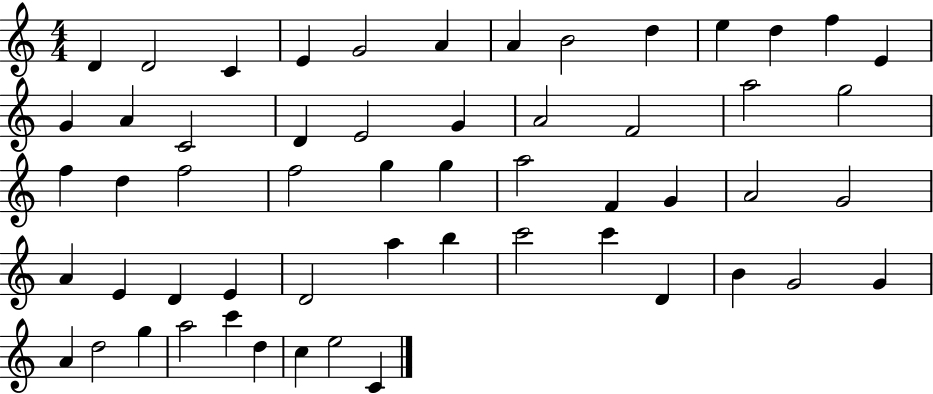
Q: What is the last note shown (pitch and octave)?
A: C4